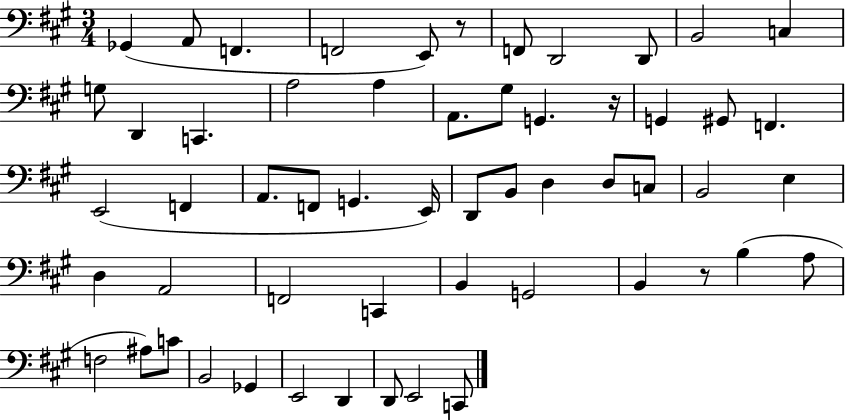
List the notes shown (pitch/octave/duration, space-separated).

Gb2/q A2/e F2/q. F2/h E2/e R/e F2/e D2/h D2/e B2/h C3/q G3/e D2/q C2/q. A3/h A3/q A2/e. G#3/e G2/q. R/s G2/q G#2/e F2/q. E2/h F2/q A2/e. F2/e G2/q. E2/s D2/e B2/e D3/q D3/e C3/e B2/h E3/q D3/q A2/h F2/h C2/q B2/q G2/h B2/q R/e B3/q A3/e F3/h A#3/e C4/e B2/h Gb2/q E2/h D2/q D2/e E2/h C2/e